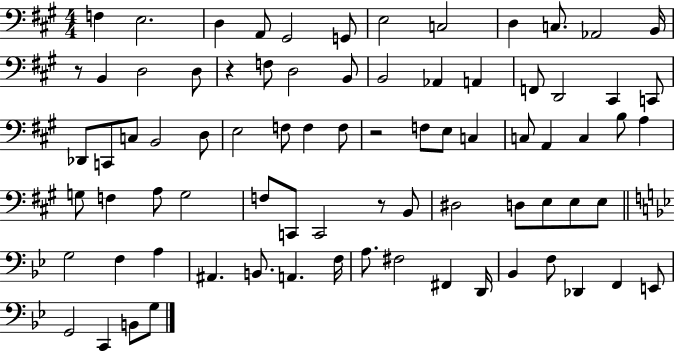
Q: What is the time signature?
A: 4/4